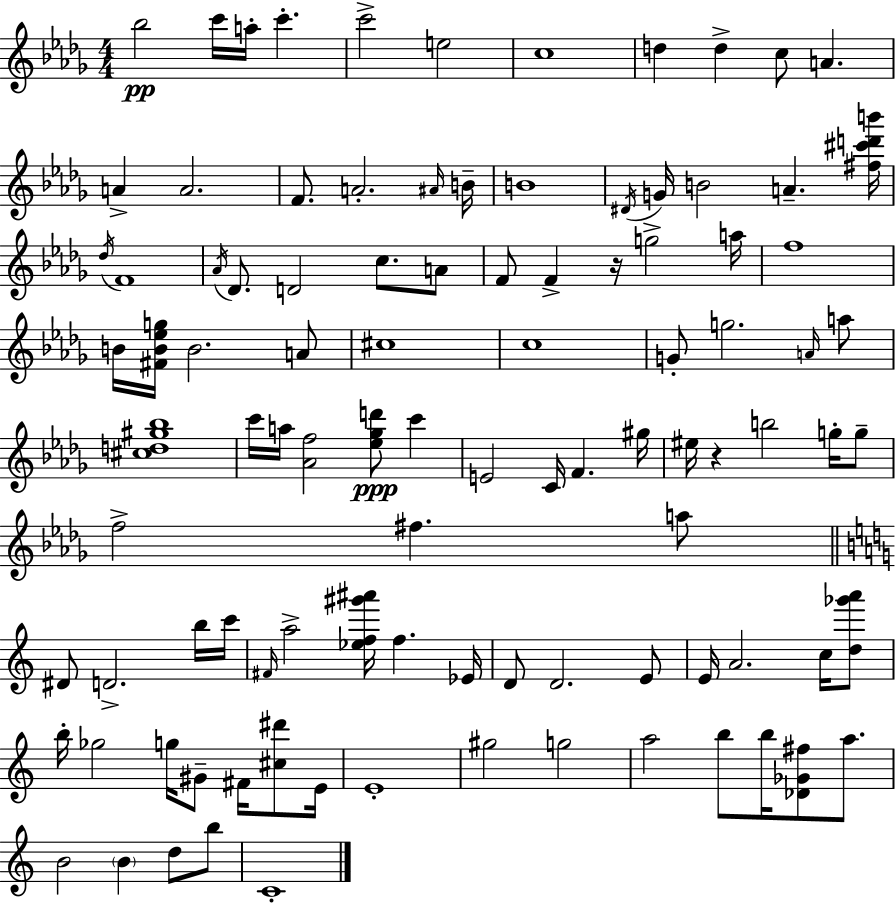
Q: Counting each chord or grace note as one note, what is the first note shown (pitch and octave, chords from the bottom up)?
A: Bb5